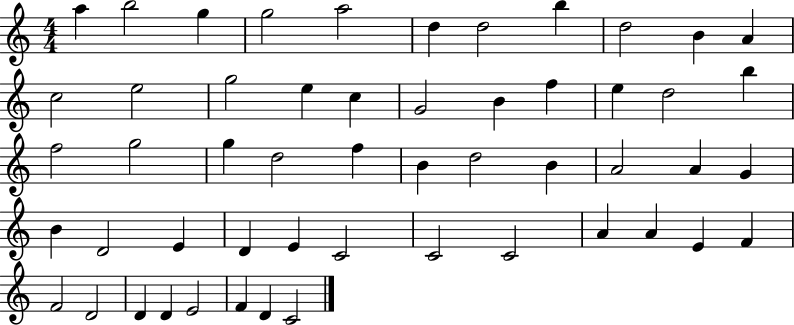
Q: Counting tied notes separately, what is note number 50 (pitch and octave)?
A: E4